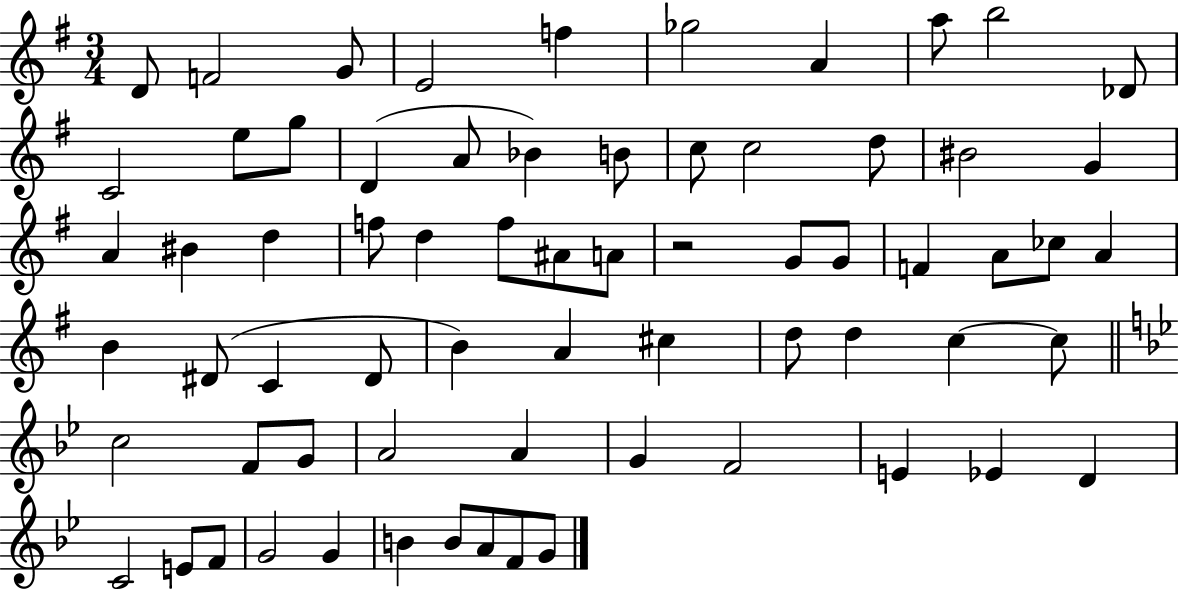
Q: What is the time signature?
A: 3/4